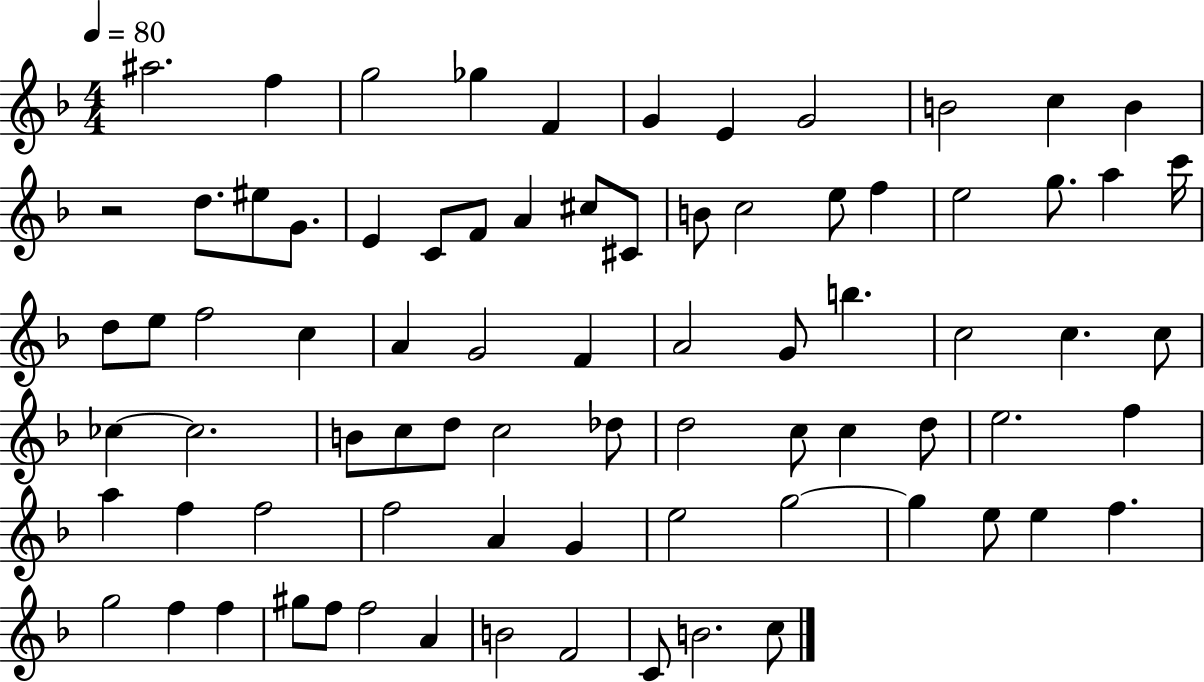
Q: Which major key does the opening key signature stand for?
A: F major